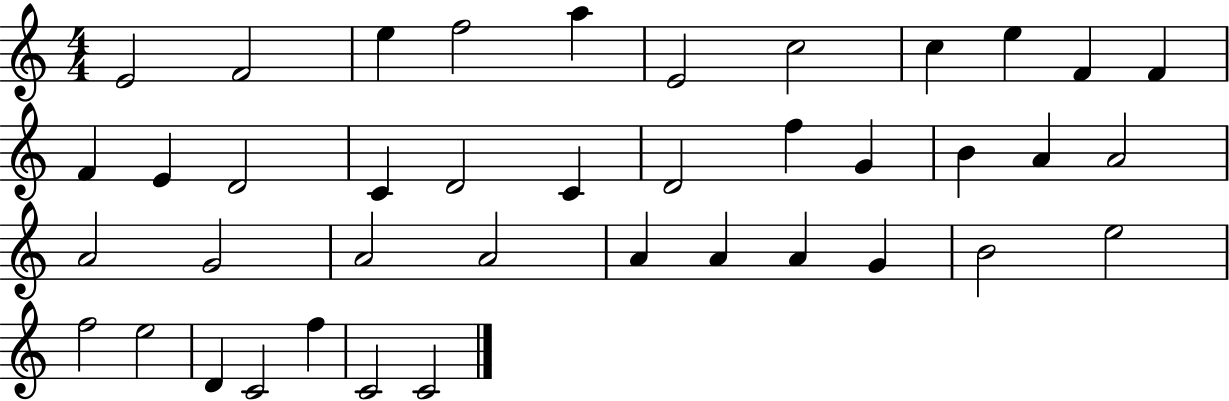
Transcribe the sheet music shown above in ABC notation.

X:1
T:
M:4/4
L:1/8
K:C
E4 F4 | e2 f4 a2 | E4 c4 | c2 e2 F2 F2 |
F2 E2 D4 | C2 D4 C2 | D4 f2 G2 | B2 A2 A4 |
A4 G4 | A4 A4 | A2 A2 A2 G2 | B4 e4 |
f4 e4 | D2 C4 f2 | C4 C4 |]